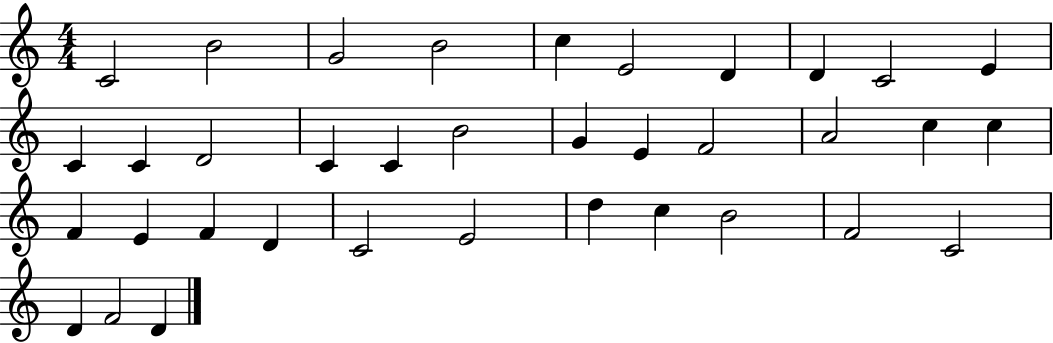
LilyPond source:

{
  \clef treble
  \numericTimeSignature
  \time 4/4
  \key c \major
  c'2 b'2 | g'2 b'2 | c''4 e'2 d'4 | d'4 c'2 e'4 | \break c'4 c'4 d'2 | c'4 c'4 b'2 | g'4 e'4 f'2 | a'2 c''4 c''4 | \break f'4 e'4 f'4 d'4 | c'2 e'2 | d''4 c''4 b'2 | f'2 c'2 | \break d'4 f'2 d'4 | \bar "|."
}